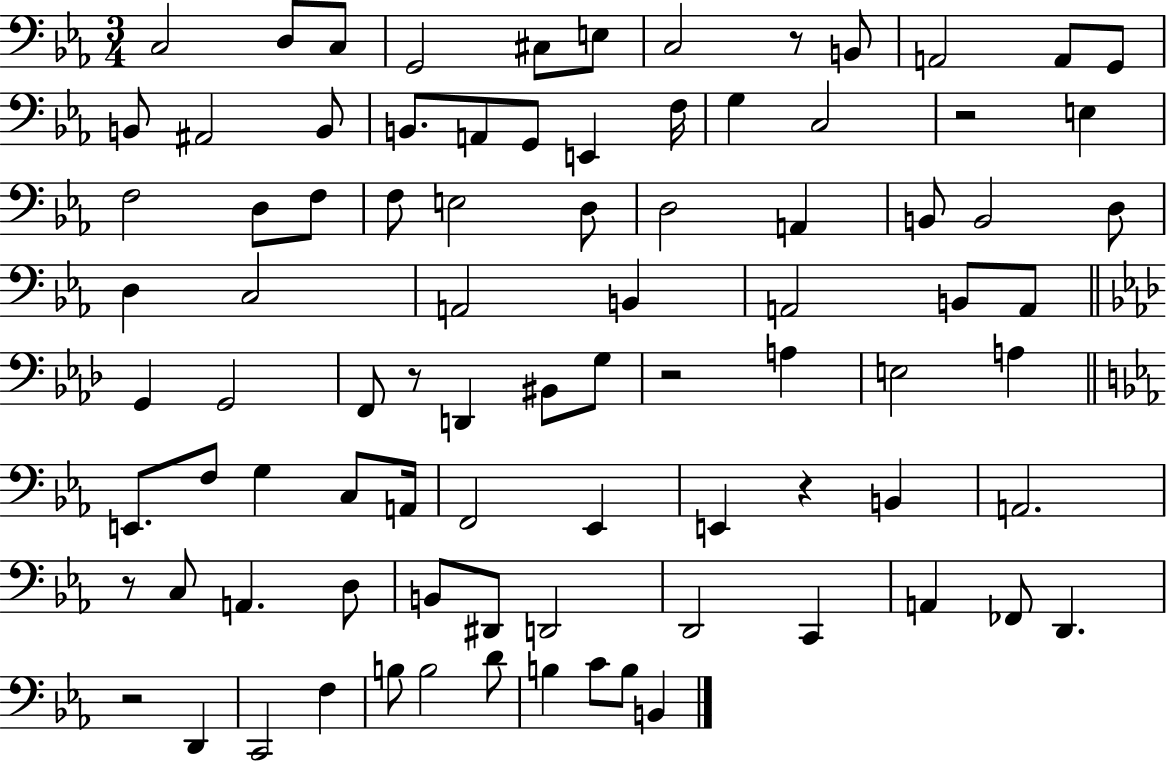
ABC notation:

X:1
T:
M:3/4
L:1/8
K:Eb clef=bass
C,4 D, C, | G,,4 ^C, =E, | C,4 z =B,, | =A,,4 =A,, G,, |
=B,, ^A,,4 =B,, | =B,,3/2 =A,, G,, =E,,2 F,/2 | G,2 C,4 | z4 =E,2 |
F,4 D, F, | F, =E,4 D, | D,4 =A,,2 | =B,, =B,,4 D, |
D,2 C,4 | =A,,4 =B,,2 | =A,,4 =B,, =A,, ||
K:Ab clef=bass
G,,2 G,,4 | F,, z =D,,2 ^B,, G, | z4 =A,2 | =E,4 =A,2 ||
K:Eb clef=bass
=E,,3/2 F, G,2 C, =A,,/2 | F,,4 E,,2 | =E,,2 z2 =B,,2 | =A,,6 |
z C, =A,,3 D, | =B,, ^D,, =D,,4 | D,,4 C,,2 | =A,,2 _F,, D,,3 |
z4 D,,2 | C,,4 F,2 | =B, =B,4 D | =B,2 C =B, =B,,2 |]